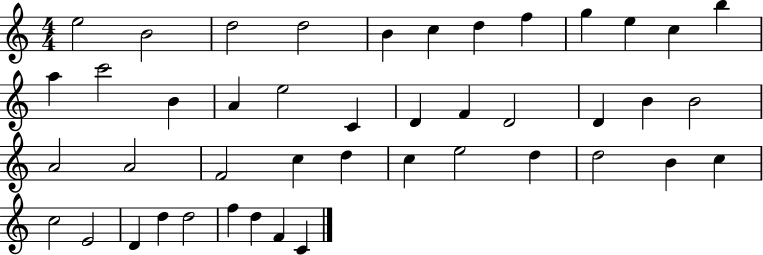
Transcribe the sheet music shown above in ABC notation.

X:1
T:
M:4/4
L:1/8
K:C
e4 B4 | d4 d4 | B2 c2 d2 f2 | g2 e2 c2 b2 |
a2 c'4 B2 | A2 e4 C2 | D2 F2 D4 | D2 B2 B4 |
A4 A4 | F4 c2 d2 | c2 e4 d2 | d4 B2 c2 |
c4 E4 | D2 d2 d4 | f2 d2 F2 C2 |]